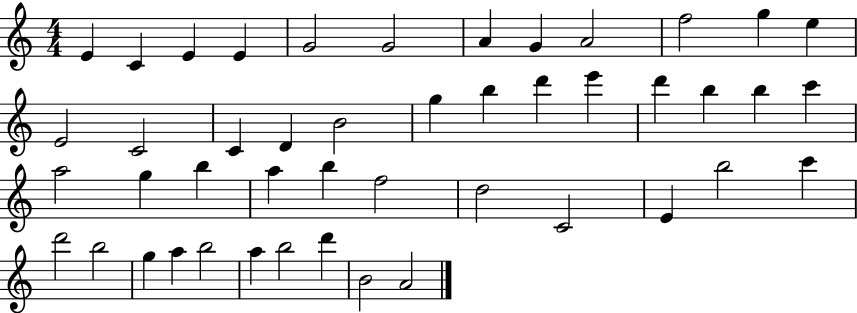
X:1
T:
M:4/4
L:1/8
K:C
E2 C2 E2 E2 | G4 G4 | A2 G2 A4 | f4 g2 e2 |
E4 C4 | C2 D2 B4 | g2 b2 d'2 e'2 | d'2 b2 b2 c'2 |
a4 g2 b2 | a2 b2 f4 | d4 C4 | E2 b4 c'2 |
d'4 b4 | g2 a2 b4 | a2 b4 d'2 | B4 A4 |]